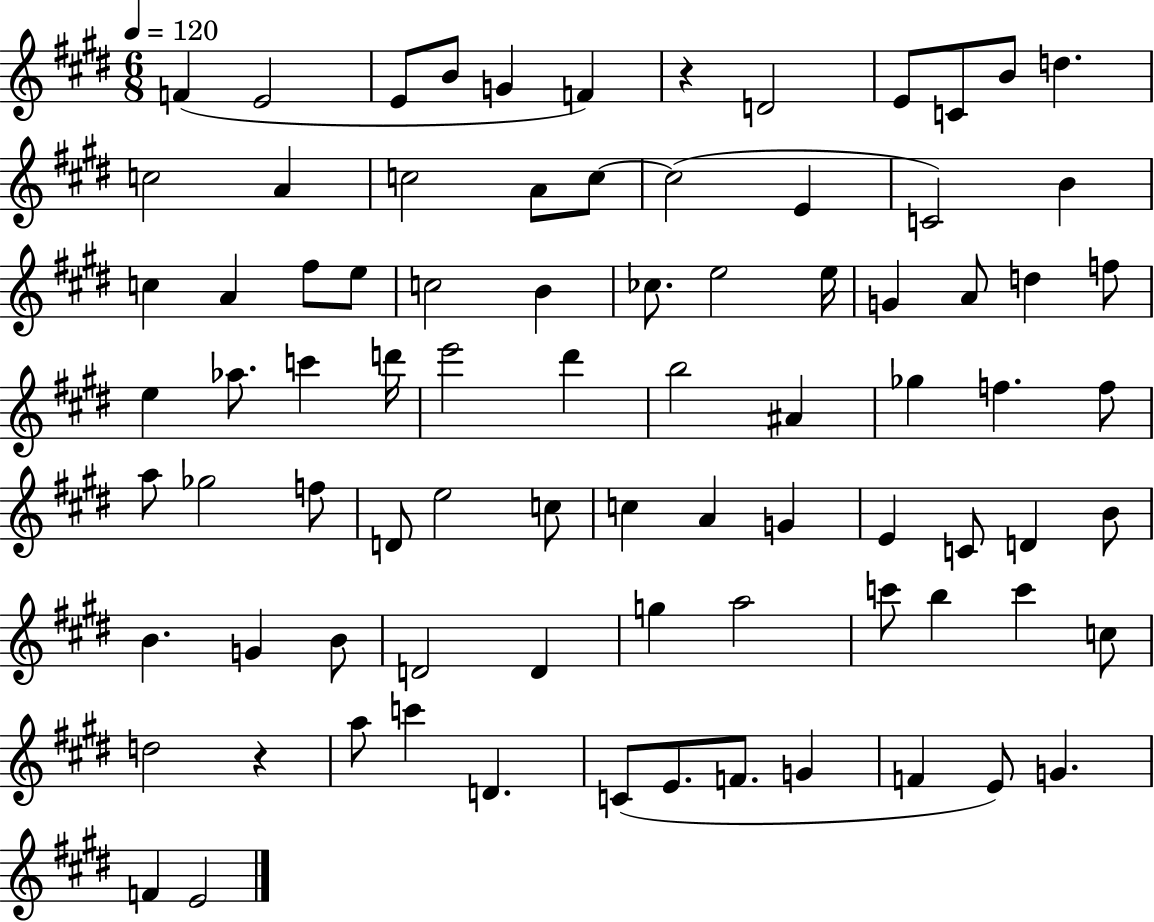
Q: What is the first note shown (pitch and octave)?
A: F4